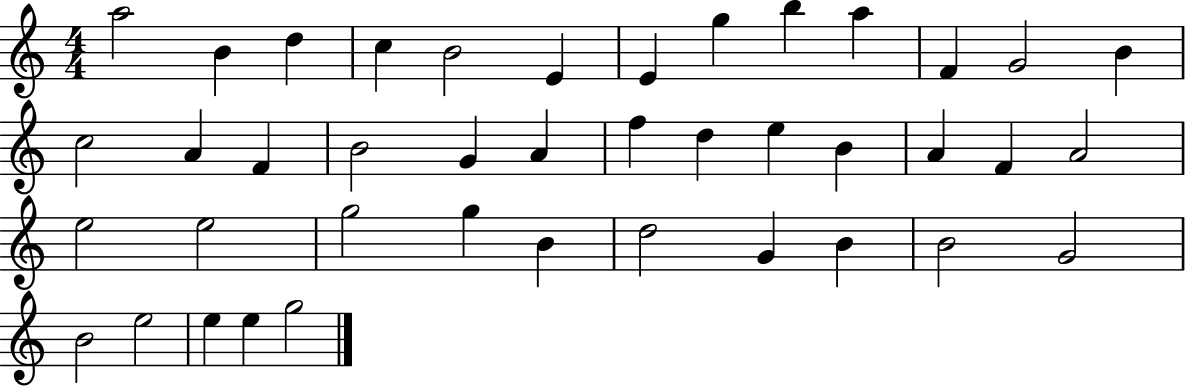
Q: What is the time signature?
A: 4/4